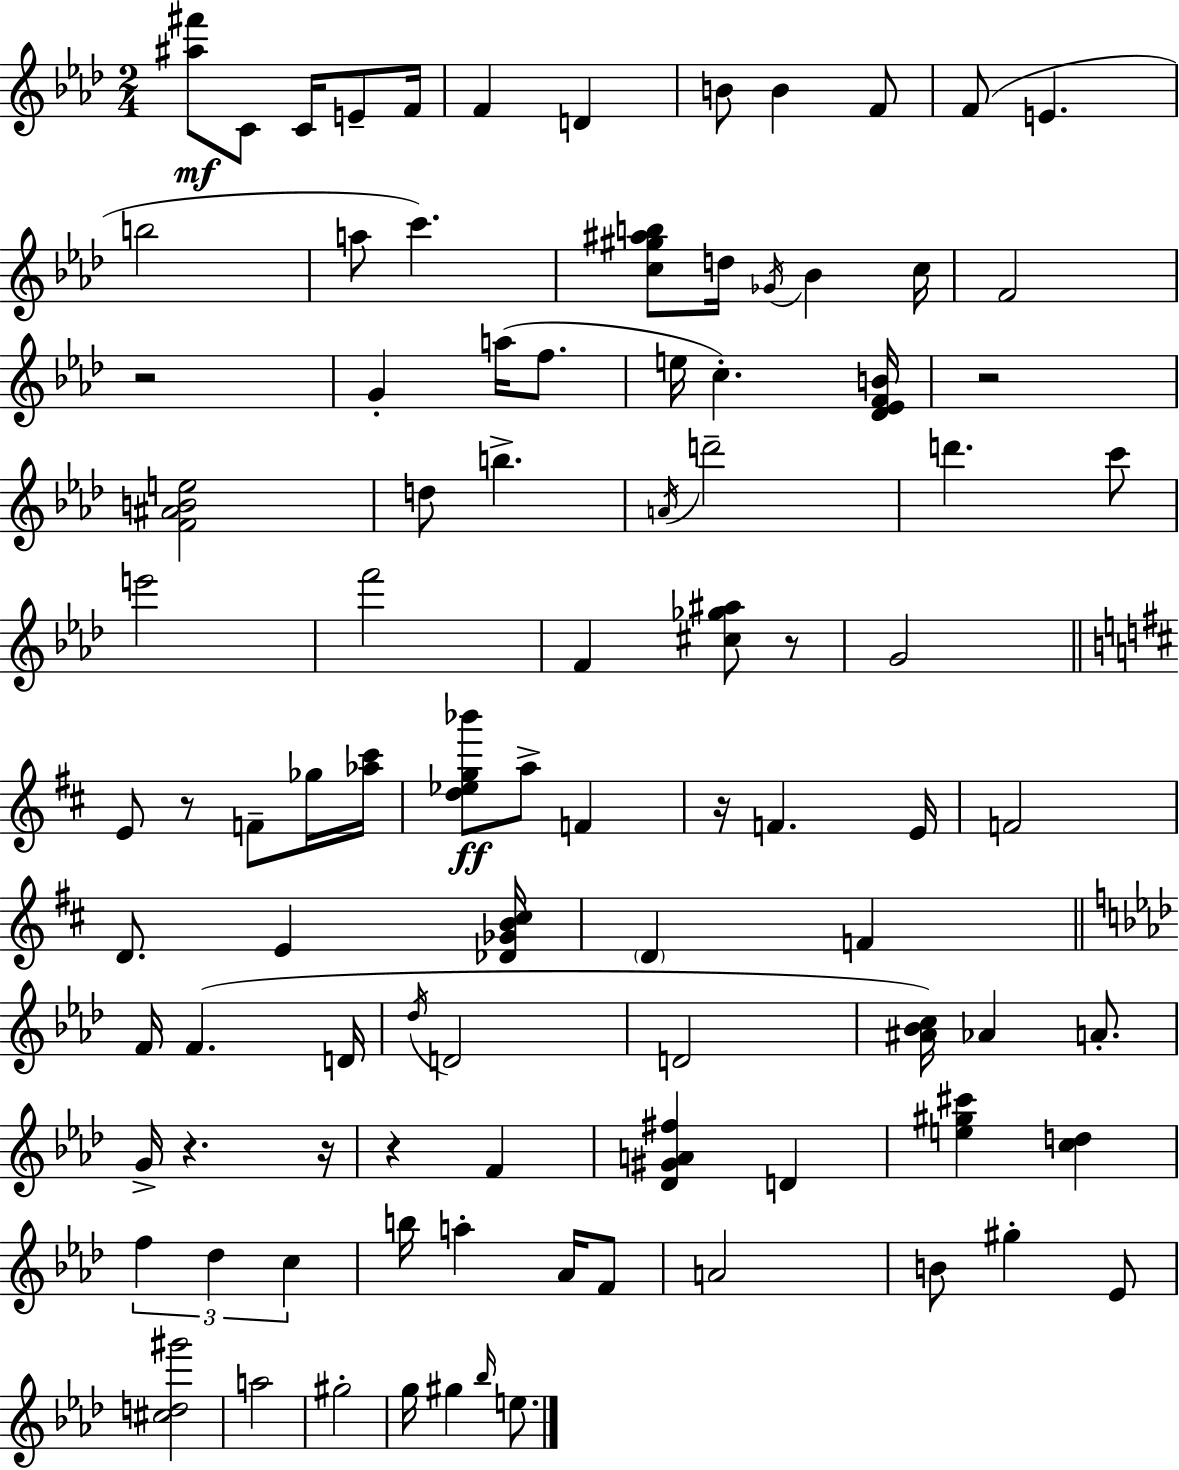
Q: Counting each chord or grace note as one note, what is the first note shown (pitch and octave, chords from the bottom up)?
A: [A#5,F#6]